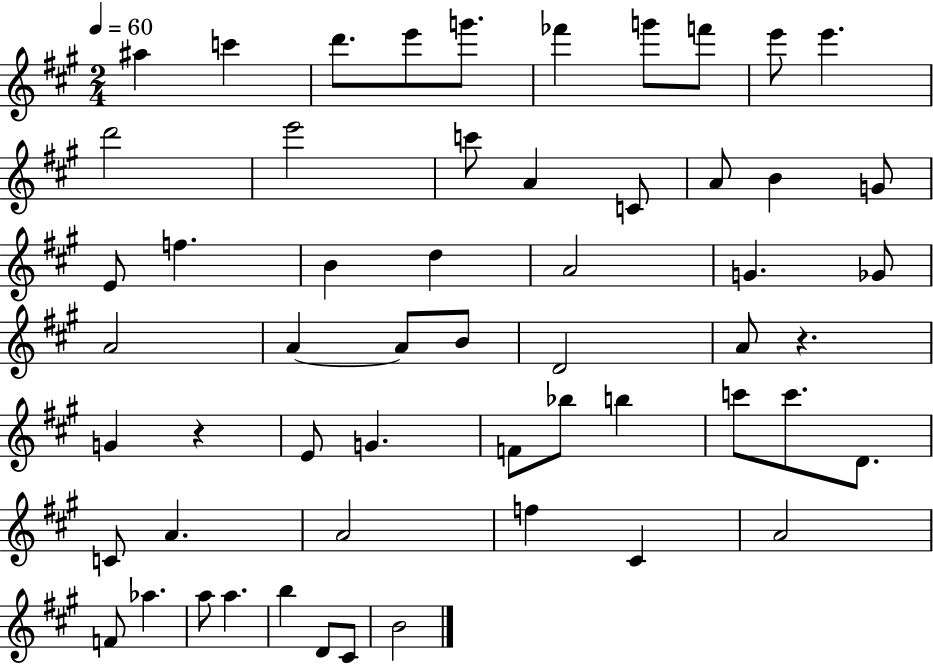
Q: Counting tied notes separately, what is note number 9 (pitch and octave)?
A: E6